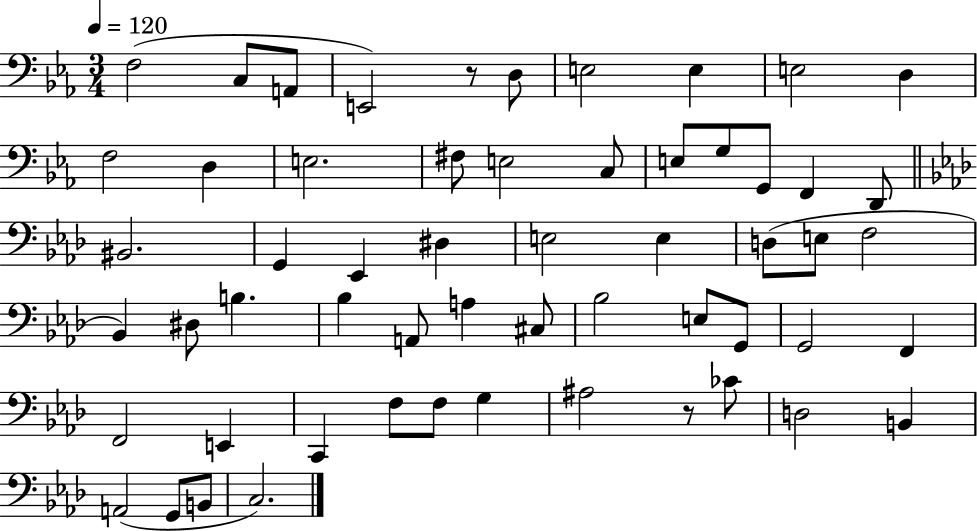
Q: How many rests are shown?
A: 2